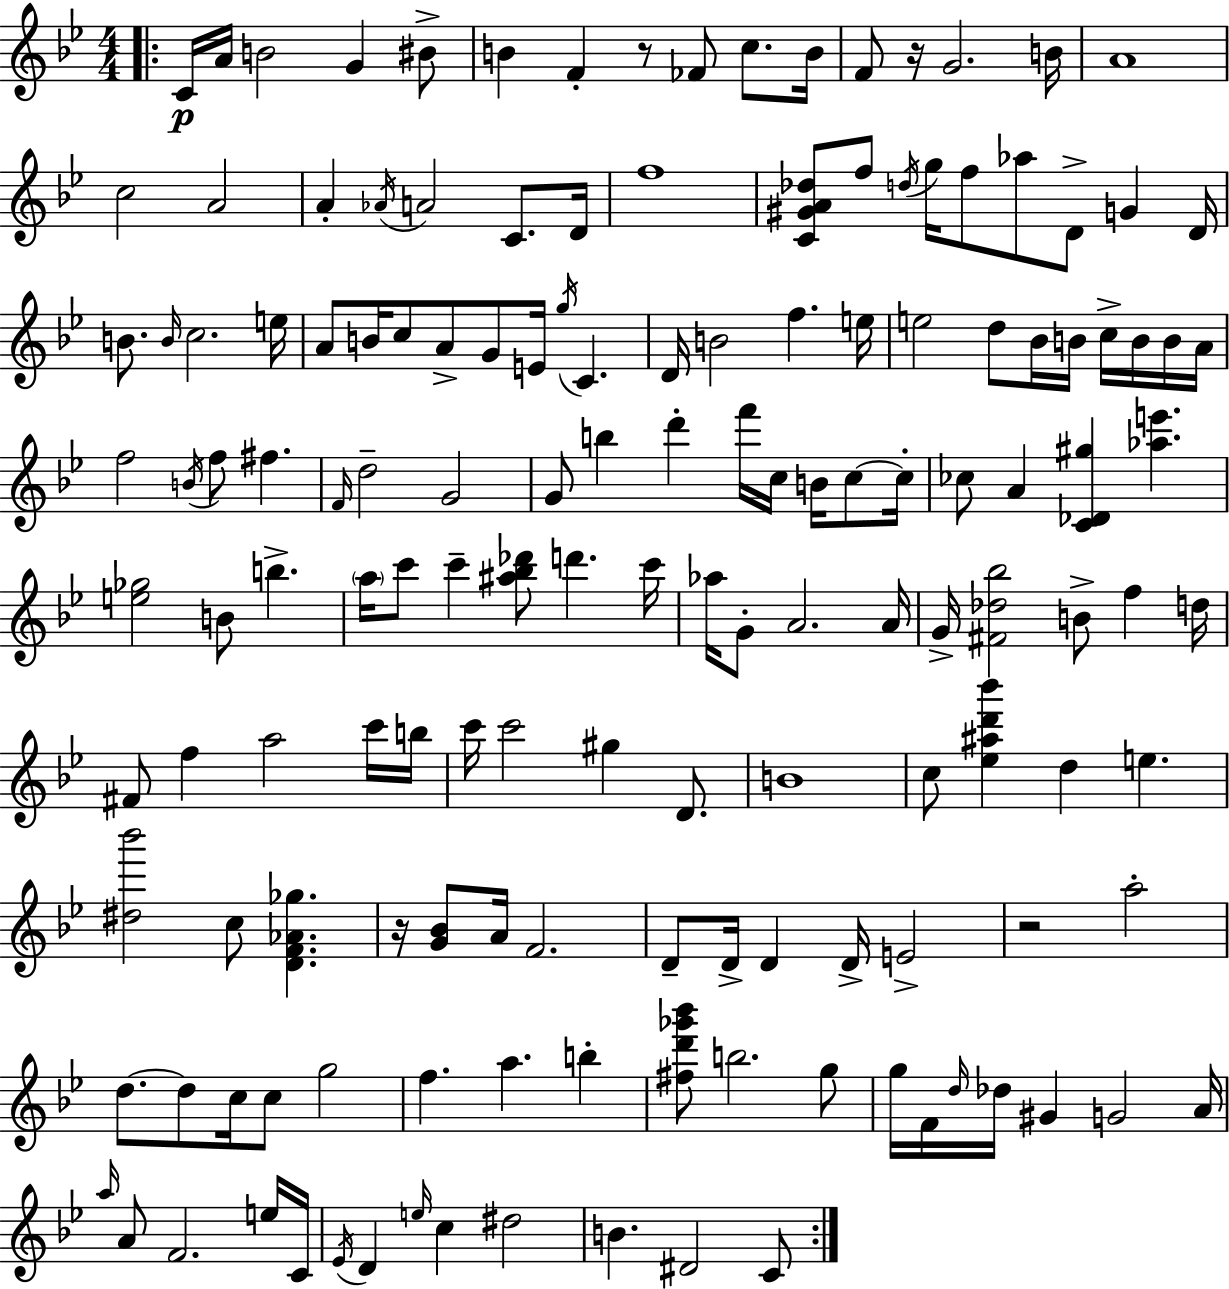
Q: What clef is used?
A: treble